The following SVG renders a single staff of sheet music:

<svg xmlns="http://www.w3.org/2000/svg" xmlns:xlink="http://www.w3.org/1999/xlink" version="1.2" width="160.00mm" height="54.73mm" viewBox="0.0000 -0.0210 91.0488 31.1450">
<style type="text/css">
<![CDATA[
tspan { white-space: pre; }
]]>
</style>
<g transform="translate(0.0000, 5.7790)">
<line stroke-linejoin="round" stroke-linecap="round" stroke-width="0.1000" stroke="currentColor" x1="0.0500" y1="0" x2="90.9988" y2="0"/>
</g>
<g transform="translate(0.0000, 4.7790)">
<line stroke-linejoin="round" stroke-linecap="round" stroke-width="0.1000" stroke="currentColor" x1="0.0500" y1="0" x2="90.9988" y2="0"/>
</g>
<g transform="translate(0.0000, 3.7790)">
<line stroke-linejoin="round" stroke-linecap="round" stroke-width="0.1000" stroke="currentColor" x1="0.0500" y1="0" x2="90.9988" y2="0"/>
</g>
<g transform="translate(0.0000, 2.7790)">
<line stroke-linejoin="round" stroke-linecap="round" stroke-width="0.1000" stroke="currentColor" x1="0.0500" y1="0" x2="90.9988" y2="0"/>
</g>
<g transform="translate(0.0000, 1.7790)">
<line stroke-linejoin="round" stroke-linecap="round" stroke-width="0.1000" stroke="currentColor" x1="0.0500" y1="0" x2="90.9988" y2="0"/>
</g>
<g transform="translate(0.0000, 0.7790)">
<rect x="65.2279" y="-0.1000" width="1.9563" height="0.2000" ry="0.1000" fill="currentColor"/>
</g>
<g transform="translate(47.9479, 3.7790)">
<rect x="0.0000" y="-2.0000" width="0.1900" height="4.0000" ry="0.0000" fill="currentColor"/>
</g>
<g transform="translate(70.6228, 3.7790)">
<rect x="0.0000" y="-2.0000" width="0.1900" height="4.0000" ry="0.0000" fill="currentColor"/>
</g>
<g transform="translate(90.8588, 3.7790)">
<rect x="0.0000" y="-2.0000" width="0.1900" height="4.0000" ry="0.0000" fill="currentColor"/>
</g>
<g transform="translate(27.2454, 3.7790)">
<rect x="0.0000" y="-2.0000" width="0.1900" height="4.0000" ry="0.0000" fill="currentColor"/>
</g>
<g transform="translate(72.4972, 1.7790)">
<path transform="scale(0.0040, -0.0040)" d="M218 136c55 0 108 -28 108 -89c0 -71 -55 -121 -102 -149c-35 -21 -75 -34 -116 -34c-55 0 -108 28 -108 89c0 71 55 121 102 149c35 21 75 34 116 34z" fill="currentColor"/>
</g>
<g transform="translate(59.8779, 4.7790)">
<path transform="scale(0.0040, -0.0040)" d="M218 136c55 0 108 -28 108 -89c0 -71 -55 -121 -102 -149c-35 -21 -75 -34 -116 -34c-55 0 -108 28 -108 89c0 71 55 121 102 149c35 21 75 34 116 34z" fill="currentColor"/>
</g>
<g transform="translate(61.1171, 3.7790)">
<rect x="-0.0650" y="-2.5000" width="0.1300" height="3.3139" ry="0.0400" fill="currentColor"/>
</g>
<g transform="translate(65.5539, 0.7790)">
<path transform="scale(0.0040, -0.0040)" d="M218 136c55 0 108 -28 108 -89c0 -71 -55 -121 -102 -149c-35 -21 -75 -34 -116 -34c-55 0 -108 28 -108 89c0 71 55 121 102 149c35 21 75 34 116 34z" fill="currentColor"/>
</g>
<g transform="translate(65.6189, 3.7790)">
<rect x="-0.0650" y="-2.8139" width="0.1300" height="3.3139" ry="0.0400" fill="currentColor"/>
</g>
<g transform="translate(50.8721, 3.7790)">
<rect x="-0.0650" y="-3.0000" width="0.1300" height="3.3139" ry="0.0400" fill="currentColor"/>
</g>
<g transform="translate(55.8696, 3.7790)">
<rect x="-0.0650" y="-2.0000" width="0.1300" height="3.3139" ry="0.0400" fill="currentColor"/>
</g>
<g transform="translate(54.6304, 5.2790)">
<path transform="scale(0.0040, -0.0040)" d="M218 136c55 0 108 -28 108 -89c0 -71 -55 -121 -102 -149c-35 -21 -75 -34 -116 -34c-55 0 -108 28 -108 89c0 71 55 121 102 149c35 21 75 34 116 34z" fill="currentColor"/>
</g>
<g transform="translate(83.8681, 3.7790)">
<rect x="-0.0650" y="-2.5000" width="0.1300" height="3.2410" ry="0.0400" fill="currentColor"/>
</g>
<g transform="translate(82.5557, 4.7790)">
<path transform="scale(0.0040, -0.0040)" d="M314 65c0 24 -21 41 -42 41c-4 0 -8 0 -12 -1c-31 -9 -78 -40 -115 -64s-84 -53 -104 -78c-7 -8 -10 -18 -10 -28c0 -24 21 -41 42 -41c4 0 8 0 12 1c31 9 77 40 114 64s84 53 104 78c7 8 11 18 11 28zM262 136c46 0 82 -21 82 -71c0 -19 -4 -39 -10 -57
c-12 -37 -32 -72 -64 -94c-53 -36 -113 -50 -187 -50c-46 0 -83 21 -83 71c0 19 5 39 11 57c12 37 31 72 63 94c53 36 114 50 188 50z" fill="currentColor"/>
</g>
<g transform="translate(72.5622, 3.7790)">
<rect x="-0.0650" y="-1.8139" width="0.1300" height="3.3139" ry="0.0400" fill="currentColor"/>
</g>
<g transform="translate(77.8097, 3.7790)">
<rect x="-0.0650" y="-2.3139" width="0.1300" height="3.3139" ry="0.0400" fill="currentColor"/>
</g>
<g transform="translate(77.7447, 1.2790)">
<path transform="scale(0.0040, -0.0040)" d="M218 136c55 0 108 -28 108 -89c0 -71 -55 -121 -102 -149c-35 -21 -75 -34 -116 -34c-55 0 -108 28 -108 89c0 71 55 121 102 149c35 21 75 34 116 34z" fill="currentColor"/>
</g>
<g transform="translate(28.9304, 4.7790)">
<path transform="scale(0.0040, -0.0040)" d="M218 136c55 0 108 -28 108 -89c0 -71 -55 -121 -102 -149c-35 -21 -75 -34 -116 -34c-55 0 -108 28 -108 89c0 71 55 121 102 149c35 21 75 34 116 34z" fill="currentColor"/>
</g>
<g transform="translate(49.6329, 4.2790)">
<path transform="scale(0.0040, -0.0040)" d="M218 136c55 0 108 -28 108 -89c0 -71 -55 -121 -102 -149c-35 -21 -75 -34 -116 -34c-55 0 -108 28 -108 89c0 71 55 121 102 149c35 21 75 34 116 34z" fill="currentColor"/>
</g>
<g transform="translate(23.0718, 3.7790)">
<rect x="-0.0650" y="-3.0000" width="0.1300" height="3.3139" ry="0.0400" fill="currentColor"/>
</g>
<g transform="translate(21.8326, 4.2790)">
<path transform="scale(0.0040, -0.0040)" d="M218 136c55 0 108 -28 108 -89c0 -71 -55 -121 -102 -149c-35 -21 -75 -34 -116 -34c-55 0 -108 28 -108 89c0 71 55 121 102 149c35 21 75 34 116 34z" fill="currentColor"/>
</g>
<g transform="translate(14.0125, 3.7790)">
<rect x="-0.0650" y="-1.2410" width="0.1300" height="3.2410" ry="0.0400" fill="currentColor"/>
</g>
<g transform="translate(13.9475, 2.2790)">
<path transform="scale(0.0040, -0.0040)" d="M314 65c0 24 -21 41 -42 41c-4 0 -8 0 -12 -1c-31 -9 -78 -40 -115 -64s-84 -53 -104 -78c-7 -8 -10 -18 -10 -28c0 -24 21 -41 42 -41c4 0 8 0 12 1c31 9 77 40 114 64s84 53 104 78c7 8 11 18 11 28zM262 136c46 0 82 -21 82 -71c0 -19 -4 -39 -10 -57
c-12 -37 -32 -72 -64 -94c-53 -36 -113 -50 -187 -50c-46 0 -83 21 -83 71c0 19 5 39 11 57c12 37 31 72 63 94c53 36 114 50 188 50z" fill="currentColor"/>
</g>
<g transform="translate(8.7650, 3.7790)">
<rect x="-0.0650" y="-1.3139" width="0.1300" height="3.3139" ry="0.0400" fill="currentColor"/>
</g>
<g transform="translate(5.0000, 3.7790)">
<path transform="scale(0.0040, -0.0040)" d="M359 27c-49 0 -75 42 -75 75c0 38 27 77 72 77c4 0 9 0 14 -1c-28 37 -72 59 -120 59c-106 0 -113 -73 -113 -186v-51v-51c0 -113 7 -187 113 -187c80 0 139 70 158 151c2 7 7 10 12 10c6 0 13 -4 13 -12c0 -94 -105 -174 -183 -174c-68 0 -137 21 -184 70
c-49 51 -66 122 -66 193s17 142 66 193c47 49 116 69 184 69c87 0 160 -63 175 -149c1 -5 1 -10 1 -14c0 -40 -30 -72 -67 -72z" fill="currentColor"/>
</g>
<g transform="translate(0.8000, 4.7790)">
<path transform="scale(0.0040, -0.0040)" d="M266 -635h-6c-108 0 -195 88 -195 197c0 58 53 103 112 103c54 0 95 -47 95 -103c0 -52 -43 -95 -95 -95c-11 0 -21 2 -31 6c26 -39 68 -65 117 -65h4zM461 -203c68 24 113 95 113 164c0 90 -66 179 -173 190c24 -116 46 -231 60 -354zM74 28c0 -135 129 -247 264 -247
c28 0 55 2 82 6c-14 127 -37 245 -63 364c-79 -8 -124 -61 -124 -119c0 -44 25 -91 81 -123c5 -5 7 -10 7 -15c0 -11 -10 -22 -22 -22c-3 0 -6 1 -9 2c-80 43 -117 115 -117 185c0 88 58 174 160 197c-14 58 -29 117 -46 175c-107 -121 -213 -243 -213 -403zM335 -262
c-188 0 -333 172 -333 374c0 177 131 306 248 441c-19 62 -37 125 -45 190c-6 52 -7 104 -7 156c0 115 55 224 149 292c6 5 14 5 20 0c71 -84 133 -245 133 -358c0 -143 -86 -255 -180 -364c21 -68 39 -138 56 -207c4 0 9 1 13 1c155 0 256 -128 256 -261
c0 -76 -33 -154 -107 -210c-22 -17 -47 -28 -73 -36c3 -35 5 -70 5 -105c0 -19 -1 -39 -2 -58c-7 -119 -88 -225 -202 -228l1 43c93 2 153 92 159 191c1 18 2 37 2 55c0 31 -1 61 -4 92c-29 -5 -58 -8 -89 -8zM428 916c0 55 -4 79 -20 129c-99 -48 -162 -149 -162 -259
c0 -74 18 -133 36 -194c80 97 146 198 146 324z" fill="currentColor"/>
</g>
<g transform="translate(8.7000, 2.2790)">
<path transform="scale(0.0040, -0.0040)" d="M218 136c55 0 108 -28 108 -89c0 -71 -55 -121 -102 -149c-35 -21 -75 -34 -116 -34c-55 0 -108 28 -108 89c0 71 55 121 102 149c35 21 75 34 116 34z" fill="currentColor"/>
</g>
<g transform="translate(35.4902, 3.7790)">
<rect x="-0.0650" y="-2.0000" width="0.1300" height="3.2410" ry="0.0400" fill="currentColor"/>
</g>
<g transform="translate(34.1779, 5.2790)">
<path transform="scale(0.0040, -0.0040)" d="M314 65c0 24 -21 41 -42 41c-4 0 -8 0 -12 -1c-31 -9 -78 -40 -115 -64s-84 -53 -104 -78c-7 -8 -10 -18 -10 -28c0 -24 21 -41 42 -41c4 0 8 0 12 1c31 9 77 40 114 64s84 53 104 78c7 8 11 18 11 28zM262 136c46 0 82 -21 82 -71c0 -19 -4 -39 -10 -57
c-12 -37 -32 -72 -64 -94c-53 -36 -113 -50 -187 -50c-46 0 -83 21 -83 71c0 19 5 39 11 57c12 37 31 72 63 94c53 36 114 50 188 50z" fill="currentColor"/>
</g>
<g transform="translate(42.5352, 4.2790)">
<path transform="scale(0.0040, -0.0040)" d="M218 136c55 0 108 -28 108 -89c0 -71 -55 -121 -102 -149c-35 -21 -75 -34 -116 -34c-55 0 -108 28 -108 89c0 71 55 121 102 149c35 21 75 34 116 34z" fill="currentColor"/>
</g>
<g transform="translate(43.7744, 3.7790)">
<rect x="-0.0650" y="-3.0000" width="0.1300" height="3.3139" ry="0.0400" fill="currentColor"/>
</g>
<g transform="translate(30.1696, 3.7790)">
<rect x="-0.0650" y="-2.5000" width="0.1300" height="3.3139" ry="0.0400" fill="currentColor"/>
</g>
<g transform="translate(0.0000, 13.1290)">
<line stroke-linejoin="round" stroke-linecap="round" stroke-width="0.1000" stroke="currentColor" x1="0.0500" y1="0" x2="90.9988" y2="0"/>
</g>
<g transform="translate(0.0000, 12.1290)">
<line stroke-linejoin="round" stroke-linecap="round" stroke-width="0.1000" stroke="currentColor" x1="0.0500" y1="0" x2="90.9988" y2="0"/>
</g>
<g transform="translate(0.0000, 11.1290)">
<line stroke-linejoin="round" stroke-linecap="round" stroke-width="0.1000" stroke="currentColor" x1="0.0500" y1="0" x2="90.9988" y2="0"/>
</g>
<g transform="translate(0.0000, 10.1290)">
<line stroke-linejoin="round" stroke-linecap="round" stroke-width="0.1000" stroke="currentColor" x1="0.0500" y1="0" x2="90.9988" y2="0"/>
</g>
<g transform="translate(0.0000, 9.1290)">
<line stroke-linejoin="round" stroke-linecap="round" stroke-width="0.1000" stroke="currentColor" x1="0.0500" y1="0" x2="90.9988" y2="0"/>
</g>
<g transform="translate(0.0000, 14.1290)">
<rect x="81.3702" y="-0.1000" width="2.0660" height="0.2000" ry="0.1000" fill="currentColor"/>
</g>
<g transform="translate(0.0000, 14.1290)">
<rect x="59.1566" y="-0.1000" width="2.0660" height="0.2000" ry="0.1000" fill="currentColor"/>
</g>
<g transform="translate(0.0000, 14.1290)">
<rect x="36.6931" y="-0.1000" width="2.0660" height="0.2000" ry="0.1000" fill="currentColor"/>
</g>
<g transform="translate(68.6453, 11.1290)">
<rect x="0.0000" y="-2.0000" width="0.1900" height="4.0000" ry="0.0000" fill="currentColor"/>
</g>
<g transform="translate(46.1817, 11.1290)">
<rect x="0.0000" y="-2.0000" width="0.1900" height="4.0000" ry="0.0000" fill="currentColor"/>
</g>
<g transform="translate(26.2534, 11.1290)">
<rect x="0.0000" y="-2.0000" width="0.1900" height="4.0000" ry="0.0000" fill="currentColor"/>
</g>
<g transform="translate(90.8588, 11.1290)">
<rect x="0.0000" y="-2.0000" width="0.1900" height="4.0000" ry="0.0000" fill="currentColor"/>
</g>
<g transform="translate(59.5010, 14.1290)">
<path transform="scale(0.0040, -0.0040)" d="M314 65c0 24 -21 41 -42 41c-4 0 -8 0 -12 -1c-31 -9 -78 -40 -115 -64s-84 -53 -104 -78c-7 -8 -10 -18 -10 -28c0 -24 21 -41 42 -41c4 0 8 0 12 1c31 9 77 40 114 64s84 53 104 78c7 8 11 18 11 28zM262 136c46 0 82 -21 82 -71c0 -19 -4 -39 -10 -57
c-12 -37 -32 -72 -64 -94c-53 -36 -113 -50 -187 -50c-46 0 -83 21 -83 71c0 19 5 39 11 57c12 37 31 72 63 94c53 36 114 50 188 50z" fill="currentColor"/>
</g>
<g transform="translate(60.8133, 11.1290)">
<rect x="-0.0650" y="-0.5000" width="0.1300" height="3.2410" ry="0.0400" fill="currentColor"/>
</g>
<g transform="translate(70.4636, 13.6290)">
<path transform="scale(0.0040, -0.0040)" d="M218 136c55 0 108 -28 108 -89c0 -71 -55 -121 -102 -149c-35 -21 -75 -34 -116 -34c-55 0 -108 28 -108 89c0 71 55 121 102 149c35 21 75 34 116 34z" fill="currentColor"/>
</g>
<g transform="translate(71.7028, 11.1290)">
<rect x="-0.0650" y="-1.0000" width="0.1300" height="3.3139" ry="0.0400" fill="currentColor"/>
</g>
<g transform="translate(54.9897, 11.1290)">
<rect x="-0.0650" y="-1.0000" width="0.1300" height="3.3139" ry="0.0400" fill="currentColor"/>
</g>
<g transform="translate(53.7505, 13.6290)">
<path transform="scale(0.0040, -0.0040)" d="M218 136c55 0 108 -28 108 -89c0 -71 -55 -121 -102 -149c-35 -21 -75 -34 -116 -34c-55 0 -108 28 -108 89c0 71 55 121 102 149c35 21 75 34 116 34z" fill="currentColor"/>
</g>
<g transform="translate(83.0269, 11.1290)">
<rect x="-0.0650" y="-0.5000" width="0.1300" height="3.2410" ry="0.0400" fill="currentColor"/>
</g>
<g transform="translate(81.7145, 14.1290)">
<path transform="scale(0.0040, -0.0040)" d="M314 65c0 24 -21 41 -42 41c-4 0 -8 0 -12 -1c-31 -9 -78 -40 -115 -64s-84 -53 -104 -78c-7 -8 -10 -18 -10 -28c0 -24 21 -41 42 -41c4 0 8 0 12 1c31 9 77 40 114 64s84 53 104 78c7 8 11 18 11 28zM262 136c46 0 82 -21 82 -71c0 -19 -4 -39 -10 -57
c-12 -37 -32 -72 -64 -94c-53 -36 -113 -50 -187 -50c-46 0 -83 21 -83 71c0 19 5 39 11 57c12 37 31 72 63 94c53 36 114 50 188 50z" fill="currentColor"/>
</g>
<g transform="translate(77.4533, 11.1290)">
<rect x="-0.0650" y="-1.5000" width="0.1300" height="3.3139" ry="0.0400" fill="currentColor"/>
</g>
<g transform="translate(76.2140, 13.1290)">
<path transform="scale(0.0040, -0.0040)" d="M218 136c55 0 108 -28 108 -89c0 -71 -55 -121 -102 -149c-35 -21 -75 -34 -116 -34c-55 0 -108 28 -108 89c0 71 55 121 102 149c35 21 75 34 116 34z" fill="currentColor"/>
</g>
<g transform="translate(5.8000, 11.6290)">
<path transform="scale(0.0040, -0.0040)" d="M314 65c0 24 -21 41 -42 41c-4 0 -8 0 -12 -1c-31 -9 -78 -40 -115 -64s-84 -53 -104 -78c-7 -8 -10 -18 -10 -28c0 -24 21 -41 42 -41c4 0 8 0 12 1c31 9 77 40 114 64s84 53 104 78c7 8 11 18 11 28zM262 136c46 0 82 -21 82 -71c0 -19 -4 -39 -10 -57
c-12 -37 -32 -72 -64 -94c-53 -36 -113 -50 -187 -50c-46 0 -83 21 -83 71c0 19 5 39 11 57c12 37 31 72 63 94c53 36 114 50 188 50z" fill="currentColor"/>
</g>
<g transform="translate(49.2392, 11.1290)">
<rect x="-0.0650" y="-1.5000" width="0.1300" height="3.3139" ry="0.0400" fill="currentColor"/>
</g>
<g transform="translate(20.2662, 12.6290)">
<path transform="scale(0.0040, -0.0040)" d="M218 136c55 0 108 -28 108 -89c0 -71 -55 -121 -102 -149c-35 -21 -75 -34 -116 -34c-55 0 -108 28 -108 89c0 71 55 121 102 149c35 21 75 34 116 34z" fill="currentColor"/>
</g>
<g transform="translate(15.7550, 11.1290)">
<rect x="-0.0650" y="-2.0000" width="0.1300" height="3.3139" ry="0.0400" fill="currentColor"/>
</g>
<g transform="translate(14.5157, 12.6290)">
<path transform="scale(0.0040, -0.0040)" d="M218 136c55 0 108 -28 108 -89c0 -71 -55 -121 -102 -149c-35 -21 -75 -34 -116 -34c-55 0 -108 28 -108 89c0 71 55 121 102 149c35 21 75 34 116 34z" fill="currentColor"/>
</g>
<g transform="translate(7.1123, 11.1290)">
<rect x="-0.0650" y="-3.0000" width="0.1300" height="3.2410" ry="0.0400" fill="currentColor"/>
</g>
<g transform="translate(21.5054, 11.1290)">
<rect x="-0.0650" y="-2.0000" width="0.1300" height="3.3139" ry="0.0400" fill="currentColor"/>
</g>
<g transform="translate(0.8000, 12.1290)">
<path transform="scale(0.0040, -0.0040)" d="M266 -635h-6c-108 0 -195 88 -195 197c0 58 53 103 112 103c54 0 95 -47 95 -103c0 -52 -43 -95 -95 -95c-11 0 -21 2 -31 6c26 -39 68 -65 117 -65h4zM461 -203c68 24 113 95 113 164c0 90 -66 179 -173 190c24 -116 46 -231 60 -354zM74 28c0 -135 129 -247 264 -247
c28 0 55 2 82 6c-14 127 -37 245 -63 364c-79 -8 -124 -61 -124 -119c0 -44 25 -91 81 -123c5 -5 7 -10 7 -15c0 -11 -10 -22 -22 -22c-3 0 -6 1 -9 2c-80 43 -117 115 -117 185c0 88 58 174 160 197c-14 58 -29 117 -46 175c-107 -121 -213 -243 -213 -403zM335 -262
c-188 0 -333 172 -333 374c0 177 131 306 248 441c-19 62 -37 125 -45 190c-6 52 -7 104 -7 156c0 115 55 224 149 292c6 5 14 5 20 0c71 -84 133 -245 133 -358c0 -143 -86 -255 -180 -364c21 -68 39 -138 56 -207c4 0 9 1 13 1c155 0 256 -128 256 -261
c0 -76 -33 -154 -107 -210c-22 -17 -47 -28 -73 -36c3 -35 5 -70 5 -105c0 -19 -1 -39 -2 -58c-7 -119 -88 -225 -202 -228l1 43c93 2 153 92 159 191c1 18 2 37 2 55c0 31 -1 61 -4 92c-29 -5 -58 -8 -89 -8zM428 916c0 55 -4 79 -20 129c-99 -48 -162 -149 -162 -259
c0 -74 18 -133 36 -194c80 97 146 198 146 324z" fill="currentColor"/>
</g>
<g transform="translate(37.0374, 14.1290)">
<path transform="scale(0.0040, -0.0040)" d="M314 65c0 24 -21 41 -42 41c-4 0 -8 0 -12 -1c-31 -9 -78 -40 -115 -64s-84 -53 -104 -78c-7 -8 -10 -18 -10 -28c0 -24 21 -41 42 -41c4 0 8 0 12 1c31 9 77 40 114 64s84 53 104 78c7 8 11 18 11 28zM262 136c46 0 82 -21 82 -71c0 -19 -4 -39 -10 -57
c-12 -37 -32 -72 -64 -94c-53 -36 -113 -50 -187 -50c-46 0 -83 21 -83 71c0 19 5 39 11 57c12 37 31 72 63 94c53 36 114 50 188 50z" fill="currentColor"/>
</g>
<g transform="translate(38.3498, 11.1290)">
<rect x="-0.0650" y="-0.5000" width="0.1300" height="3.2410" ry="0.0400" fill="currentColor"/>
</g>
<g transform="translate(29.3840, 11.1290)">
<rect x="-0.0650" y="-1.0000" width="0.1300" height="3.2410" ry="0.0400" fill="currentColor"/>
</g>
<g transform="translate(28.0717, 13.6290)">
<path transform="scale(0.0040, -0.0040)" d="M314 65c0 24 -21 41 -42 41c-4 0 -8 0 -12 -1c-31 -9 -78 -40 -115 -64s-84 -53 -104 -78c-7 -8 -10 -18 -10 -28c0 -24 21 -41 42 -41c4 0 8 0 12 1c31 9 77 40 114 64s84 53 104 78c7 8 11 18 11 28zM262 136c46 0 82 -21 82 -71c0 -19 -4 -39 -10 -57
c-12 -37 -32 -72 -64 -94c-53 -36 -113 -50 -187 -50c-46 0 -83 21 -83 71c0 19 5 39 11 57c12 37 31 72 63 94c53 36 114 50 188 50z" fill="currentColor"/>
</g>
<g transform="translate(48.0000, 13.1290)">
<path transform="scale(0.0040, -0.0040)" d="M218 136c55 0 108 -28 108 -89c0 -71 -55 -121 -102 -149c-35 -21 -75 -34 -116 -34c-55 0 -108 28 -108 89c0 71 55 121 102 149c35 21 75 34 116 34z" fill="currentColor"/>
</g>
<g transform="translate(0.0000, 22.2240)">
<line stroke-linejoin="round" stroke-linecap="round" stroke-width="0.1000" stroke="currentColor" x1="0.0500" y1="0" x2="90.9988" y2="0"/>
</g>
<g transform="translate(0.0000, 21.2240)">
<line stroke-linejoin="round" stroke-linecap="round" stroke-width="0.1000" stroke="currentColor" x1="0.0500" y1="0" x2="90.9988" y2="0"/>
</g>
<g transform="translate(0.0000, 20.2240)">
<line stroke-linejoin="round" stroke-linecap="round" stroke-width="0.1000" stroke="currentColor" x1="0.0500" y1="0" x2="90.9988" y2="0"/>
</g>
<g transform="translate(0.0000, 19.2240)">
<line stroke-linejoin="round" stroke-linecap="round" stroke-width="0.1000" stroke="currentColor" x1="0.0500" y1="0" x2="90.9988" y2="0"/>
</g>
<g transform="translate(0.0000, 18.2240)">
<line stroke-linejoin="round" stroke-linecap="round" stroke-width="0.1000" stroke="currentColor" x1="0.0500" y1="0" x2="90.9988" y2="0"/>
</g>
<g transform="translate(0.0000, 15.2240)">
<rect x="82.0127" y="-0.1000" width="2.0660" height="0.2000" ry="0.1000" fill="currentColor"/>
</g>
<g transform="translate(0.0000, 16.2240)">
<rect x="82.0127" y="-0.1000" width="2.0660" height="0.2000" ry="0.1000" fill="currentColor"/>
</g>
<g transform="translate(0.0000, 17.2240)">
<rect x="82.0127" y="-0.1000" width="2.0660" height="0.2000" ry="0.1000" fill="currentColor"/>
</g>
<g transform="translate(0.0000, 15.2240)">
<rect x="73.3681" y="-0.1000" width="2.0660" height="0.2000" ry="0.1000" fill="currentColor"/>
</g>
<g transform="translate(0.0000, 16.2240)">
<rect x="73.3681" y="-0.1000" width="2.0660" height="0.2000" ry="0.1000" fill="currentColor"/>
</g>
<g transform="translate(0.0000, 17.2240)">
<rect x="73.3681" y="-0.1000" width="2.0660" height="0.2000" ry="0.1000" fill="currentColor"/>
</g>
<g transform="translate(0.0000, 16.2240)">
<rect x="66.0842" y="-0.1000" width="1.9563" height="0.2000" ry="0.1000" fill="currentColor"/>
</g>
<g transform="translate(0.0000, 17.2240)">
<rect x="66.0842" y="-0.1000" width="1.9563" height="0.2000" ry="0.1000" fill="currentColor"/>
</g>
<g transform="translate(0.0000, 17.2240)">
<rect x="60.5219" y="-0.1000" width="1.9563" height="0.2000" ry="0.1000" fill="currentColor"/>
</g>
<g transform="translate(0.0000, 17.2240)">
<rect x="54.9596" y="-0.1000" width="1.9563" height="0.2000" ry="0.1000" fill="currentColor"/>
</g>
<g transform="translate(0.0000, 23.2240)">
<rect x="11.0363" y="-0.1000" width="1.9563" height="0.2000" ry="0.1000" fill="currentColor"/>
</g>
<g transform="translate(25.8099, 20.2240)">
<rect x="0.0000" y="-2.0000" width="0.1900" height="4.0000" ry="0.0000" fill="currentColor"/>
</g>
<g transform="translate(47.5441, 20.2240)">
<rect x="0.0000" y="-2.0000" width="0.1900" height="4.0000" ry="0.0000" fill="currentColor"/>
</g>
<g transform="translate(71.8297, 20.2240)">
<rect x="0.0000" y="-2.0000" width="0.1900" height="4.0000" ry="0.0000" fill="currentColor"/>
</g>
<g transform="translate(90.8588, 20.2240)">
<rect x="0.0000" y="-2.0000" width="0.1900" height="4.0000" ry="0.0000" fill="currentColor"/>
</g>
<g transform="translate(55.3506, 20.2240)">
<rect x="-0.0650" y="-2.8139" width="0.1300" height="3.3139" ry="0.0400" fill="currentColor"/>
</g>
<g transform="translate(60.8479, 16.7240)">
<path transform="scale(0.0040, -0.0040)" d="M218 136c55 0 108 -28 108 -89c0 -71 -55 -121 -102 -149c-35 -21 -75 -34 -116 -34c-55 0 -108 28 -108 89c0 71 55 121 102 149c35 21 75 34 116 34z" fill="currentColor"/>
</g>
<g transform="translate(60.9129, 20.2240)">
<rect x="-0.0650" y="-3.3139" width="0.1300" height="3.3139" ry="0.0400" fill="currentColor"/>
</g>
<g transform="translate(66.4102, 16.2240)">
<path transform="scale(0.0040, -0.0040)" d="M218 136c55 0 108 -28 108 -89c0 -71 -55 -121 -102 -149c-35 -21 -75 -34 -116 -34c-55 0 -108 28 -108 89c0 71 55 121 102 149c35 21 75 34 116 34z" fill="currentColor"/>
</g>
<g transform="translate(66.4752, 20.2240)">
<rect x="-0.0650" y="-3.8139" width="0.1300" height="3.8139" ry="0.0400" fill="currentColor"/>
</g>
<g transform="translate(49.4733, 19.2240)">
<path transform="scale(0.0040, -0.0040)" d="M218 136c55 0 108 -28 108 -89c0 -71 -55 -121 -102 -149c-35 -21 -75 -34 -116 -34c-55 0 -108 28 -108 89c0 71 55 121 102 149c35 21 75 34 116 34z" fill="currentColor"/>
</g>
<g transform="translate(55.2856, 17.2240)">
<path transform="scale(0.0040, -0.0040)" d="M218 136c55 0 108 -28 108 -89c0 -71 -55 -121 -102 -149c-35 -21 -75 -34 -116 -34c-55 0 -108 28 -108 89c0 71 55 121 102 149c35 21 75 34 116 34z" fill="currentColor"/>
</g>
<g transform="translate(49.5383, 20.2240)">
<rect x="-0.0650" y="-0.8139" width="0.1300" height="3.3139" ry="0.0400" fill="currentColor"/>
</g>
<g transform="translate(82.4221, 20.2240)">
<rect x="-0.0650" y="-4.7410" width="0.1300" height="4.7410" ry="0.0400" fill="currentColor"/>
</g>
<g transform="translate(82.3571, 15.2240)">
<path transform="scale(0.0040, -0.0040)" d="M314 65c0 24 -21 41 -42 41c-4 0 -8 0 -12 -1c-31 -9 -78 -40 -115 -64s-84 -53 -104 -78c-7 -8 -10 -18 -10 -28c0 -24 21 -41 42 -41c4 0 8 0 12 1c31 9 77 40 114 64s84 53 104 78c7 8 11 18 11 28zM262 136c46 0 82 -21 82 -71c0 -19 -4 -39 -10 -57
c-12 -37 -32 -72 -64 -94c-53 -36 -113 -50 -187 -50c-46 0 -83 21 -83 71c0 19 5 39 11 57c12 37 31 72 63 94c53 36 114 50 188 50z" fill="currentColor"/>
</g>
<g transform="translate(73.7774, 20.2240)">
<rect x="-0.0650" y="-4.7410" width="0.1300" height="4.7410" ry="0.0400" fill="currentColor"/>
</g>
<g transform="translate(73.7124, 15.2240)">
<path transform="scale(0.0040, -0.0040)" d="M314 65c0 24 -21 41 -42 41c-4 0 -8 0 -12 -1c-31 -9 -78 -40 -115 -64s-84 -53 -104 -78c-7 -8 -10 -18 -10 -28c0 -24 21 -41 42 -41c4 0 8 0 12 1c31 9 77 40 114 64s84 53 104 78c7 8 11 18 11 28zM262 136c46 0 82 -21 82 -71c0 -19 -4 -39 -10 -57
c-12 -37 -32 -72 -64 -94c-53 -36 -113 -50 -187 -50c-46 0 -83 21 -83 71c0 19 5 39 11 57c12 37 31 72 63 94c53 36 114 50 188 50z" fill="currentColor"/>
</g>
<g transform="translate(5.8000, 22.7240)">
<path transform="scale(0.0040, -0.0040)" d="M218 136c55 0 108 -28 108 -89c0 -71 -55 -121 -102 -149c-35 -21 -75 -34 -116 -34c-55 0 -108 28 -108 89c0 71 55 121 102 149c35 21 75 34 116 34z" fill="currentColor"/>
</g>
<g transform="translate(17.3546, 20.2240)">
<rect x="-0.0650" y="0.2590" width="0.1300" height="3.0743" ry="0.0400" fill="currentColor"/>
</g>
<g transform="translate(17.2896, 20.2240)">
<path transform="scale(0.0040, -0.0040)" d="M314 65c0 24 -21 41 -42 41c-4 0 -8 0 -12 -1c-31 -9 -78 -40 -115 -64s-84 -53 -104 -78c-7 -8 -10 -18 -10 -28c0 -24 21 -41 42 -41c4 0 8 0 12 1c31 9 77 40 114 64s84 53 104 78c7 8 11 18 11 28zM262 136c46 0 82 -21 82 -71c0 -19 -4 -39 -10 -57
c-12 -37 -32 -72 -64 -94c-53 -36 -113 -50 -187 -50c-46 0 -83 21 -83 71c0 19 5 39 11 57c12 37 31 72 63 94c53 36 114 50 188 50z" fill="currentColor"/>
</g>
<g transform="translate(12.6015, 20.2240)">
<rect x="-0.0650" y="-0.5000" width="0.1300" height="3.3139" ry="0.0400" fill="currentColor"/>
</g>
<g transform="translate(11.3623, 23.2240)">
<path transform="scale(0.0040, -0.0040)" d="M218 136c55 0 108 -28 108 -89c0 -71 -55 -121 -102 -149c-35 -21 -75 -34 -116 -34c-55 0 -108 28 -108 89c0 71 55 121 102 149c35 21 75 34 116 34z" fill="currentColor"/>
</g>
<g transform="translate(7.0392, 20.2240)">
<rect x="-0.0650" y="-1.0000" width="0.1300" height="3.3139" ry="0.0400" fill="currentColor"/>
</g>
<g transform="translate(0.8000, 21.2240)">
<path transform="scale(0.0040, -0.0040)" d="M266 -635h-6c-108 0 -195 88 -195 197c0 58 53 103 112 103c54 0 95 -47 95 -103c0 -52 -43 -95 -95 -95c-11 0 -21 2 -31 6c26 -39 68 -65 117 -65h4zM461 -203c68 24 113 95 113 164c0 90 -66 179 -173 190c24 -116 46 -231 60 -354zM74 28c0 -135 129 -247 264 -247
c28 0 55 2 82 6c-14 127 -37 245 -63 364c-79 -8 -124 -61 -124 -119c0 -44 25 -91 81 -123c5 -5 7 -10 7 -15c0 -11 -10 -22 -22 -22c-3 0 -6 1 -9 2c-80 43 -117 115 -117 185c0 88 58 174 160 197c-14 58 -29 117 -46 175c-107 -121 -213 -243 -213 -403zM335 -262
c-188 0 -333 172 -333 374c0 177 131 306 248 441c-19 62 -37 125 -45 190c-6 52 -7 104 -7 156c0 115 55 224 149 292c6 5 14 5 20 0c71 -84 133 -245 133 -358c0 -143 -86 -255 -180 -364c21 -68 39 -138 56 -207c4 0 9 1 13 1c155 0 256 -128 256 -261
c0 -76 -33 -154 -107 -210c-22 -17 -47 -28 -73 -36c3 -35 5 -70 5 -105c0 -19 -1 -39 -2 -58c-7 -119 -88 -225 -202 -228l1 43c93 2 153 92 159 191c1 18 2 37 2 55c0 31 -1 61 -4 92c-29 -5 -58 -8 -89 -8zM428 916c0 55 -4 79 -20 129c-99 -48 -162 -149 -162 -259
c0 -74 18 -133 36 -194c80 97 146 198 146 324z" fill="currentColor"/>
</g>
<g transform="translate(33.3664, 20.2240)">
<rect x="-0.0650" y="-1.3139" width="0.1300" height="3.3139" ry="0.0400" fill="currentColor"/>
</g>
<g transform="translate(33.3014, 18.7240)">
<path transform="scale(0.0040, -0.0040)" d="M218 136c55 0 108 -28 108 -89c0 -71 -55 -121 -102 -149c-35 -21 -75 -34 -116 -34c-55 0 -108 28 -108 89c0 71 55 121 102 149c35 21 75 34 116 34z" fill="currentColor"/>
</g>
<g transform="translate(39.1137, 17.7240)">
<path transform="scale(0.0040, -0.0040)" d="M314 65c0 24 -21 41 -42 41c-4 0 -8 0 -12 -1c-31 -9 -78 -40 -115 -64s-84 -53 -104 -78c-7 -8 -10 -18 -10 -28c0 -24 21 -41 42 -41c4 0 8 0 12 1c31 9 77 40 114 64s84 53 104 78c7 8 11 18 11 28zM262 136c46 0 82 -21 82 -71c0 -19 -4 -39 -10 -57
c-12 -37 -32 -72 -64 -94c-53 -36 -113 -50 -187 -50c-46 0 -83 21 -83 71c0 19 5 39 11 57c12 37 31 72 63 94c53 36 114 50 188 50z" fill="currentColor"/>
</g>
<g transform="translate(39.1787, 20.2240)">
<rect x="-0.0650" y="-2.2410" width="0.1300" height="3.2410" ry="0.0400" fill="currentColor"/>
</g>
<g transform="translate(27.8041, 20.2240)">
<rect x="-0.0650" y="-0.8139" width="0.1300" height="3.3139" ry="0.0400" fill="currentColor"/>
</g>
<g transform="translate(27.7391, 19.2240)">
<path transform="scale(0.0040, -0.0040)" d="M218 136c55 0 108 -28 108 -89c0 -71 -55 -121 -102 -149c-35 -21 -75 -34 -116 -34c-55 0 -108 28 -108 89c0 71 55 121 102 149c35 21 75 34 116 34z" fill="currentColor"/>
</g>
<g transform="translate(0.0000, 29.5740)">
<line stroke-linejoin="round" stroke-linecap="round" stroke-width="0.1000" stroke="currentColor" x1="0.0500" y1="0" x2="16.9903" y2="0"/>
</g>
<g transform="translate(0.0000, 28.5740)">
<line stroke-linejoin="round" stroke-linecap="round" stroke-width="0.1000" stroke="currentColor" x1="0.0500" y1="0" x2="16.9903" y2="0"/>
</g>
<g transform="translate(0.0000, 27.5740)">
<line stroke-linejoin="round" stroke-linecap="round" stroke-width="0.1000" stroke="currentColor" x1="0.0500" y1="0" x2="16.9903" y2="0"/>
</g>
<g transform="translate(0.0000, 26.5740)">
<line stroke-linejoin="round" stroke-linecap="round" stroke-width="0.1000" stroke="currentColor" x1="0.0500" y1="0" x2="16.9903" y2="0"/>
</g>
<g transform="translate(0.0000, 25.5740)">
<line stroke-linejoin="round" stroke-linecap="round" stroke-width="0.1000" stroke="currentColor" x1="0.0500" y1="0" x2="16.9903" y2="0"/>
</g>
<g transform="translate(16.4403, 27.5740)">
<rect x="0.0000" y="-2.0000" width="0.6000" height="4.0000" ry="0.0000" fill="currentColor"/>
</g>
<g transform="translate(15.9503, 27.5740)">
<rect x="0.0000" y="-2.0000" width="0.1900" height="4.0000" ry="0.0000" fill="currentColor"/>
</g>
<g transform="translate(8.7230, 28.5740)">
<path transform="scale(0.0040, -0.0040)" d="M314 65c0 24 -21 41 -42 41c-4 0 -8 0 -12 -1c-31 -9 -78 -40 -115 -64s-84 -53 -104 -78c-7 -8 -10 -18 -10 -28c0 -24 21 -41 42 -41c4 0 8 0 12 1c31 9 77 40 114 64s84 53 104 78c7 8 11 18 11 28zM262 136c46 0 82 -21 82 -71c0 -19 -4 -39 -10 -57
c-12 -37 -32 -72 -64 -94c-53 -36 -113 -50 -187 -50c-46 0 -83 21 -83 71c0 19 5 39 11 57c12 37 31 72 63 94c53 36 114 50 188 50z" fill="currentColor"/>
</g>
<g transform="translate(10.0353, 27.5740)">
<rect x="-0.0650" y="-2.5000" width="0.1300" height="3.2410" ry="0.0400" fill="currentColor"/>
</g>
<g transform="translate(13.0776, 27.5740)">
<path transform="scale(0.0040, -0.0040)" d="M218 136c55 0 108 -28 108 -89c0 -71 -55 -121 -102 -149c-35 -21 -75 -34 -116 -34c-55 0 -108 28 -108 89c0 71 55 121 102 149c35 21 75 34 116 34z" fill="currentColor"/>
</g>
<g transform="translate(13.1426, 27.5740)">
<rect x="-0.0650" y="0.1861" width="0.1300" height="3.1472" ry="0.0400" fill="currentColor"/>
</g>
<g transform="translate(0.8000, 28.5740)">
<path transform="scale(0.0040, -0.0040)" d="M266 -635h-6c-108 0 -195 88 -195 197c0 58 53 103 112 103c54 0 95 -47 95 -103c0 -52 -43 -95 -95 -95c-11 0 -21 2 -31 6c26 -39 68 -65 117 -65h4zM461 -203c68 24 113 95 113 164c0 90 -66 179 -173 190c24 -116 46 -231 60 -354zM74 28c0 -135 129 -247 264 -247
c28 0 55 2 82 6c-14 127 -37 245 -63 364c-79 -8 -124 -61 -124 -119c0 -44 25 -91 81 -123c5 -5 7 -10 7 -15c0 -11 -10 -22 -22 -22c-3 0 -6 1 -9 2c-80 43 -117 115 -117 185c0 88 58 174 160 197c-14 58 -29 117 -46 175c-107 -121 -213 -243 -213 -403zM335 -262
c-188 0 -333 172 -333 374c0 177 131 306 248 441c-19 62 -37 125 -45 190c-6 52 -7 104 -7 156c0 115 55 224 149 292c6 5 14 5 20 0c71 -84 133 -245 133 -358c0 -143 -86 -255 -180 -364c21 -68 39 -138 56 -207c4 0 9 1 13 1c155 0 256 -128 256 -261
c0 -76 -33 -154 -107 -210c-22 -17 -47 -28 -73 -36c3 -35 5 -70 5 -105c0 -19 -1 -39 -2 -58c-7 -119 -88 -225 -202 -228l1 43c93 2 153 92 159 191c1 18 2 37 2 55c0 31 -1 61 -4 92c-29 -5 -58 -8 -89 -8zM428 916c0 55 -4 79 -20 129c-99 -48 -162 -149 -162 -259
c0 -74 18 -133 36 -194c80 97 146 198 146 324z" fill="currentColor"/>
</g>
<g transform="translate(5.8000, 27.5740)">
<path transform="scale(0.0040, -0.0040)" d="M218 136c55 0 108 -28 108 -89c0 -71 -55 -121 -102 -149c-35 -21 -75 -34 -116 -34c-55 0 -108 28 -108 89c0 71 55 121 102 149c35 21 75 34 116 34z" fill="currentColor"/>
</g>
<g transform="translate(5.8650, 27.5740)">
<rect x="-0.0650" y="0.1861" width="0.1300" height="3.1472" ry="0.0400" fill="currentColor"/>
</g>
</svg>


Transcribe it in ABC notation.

X:1
T:
M:C
L:1/8
K:C
e2 e4 A2 | G2 F4 A2 | A2 F2 G2 a2 | f2 g2 G4 |
A4 F2 F2 | D4 C4 | E2 D2 C4 | D2 E2 C4 |
D2 C2 B4 | d2 e2 g4 | d2 a2 b2 c'2 | e'4 e'4 |
B2 G4 B2 |]